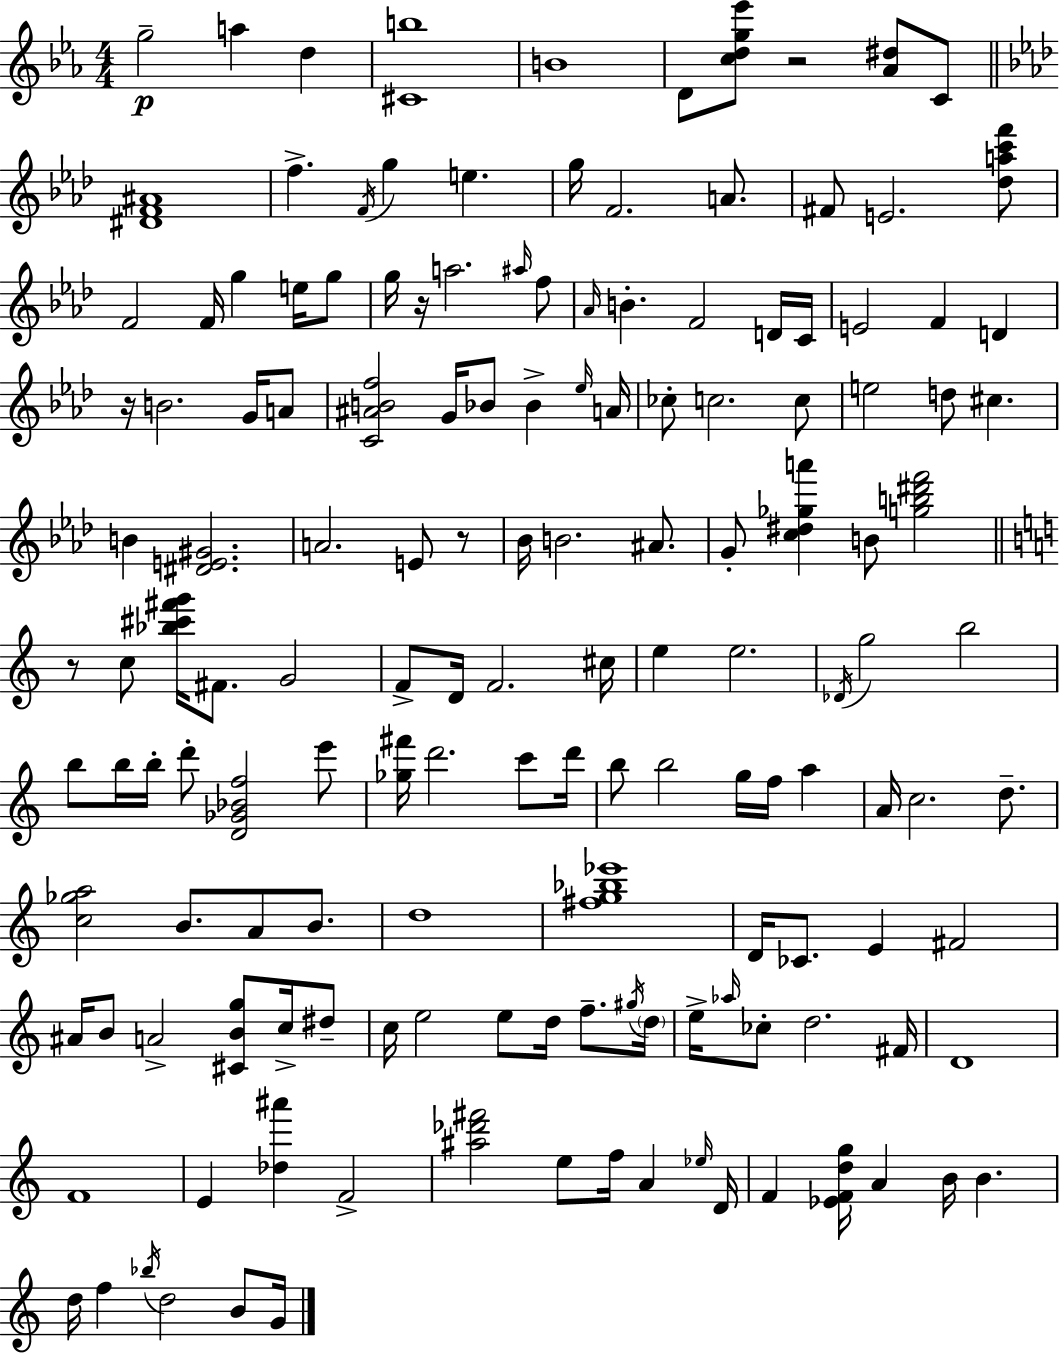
G5/h A5/q D5/q [C#4,B5]/w B4/w D4/e [C5,D5,G5,Eb6]/e R/h [Ab4,D#5]/e C4/e [D#4,F4,A#4]/w F5/q. {F4/s} G5/q E5/q. G5/s F4/h. A4/e. F#4/e E4/h. [Db5,A5,C6,F6]/e F4/h F4/s G5/q E5/s G5/e G5/s R/s A5/h. {A#5/s} F5/e {Ab4/s} B4/q. F4/h D4/s C4/s E4/h F4/q D4/q R/s B4/h. G4/s A4/e [C4,A#4,B4,F5]/h G4/s Bb4/e Bb4/q {Eb5/s} A4/s Cb5/e C5/h. C5/e E5/h D5/e C#5/q. B4/q [D#4,E4,G#4]/h. A4/h. E4/e R/e Bb4/s B4/h. A#4/e. G4/e [C5,D#5,Gb5,A6]/q B4/e [G5,B5,D#6,F6]/h R/e C5/e [Bb5,C#6,F#6,G6]/s F#4/e. G4/h F4/e D4/s F4/h. C#5/s E5/q E5/h. {Db4/s} G5/h B5/h B5/e B5/s B5/s D6/e [D4,Gb4,Bb4,F5]/h E6/e [Gb5,F#6]/s D6/h. C6/e D6/s B5/e B5/h G5/s F5/s A5/q A4/s C5/h. D5/e. [C5,Gb5,A5]/h B4/e. A4/e B4/e. D5/w [F#5,G5,Bb5,Eb6]/w D4/s Cb4/e. E4/q F#4/h A#4/s B4/e A4/h [C#4,B4,G5]/e C5/s D#5/e C5/s E5/h E5/e D5/s F5/e. {G#5/s} D5/s E5/s {Ab5/s} Cb5/e D5/h. F#4/s D4/w F4/w E4/q [Db5,A#6]/q F4/h [A#5,Db6,F#6]/h E5/e F5/s A4/q {Eb5/s} D4/s F4/q [Eb4,F4,D5,G5]/s A4/q B4/s B4/q. D5/s F5/q {Bb5/s} D5/h B4/e G4/s